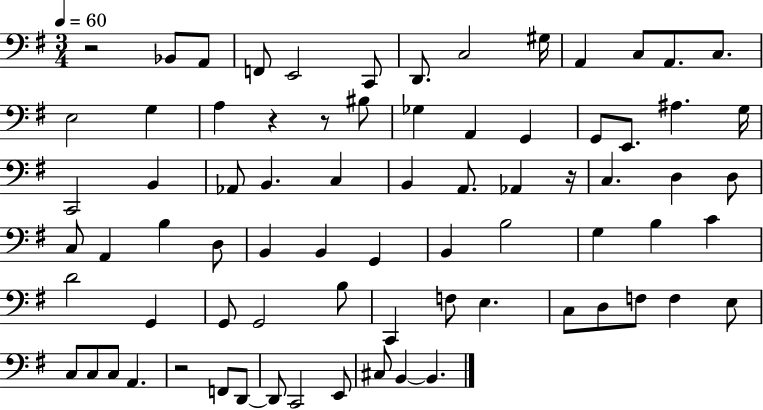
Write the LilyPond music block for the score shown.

{
  \clef bass
  \numericTimeSignature
  \time 3/4
  \key g \major
  \tempo 4 = 60
  r2 bes,8 a,8 | f,8 e,2 c,8 | d,8. c2 gis16 | a,4 c8 a,8. c8. | \break e2 g4 | a4 r4 r8 bis8 | ges4 a,4 g,4 | g,8 e,8. ais4. g16 | \break c,2 b,4 | aes,8 b,4. c4 | b,4 a,8. aes,4 r16 | c4. d4 d8 | \break c8 a,4 b4 d8 | b,4 b,4 g,4 | b,4 b2 | g4 b4 c'4 | \break d'2 g,4 | g,8 g,2 b8 | c,4 f8 e4. | c8 d8 f8 f4 e8 | \break c8 c8 c8 a,4. | r2 f,8 d,8~ | d,8 c,2 e,8 | cis8 b,4~ b,4. | \break \bar "|."
}